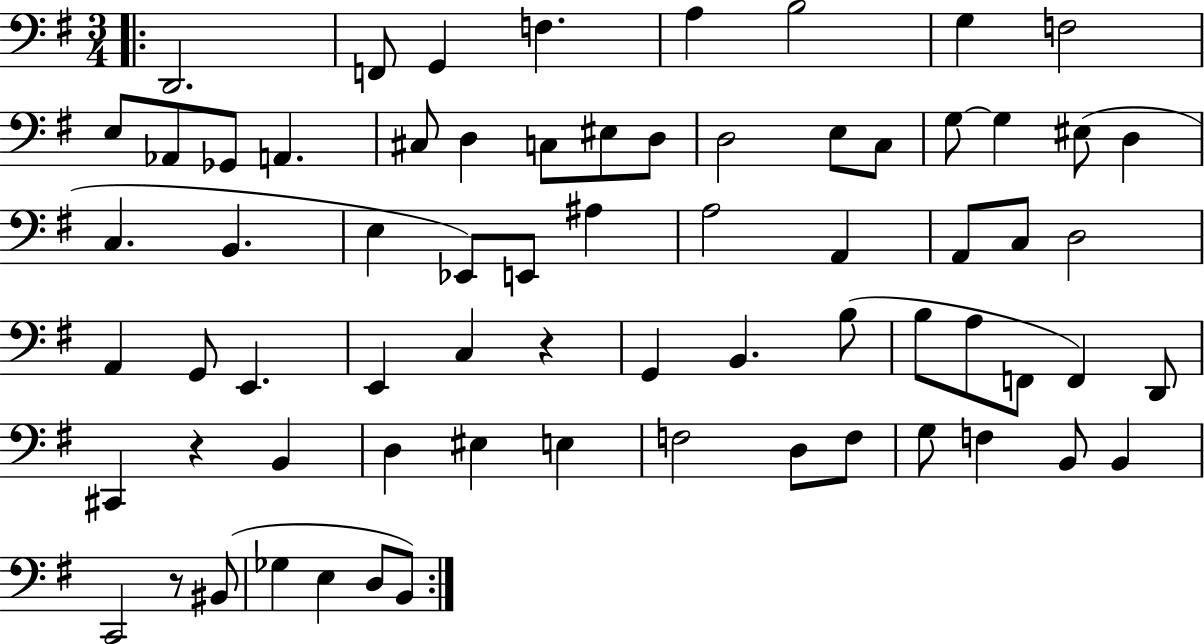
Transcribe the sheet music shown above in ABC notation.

X:1
T:
M:3/4
L:1/8
K:G clef=bass
|: D,,6 | =F,, G,,2 =F,3 | A,2 B,4 | G,2 =F,4 |
E, _A,, _G,, =A,,3 | ^C, D,2 =C, ^E, D, | D,4 E, C, | G,- G,2 (^E, D,2 |
C,3 B,,3 | E,2 _E,,) =E,, ^A,2 | A,4 A,,2 | A,, C, D,4 |
A,,2 G,, E,,3 | E,,2 C,2 z2 | G,,2 B,,3 (B, | B, A, =F,, =F,,2) D,, |
^C,,2 z2 B,,2 | D,2 ^E,2 =E,2 | =F,4 D, =F, | G, =F,2 B,, B,,2 |
C,,4 z (^B,, | _G,2 E,2 D, B,,) :|